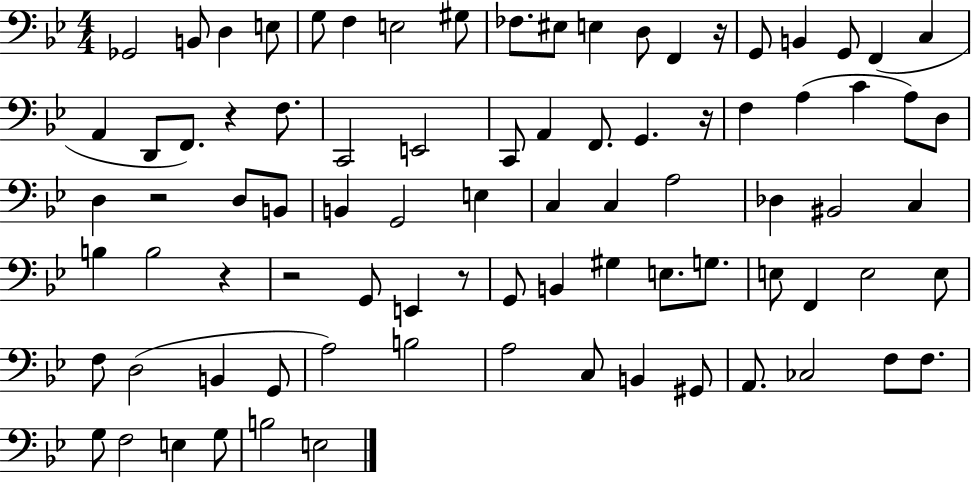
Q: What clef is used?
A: bass